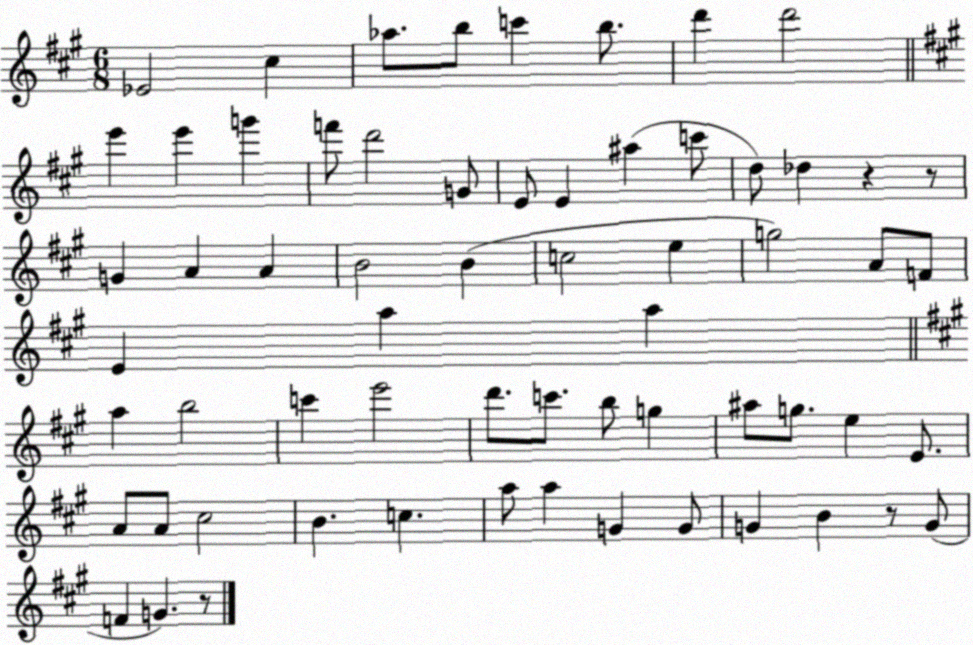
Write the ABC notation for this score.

X:1
T:
M:6/8
L:1/8
K:A
_E4 c2 | _a3/2 b =c'2 b3/2 | d'2 d'4 ||
K:A
e'2 e'2 =g'2 | =f' d'4 =G | E E2 (^a2 =c' | d) _d2 z2 z |
=G2 A2 A2 | B4 (B2 | =c4 e2 | =g4) A =F |
E2 a2 a2 ||
K:A
a2 b4 | =c'2 e'4 | d'3/2 =c'3/2 b =g2 | ^a =g3/2 e2 E3/2 |
A A c4 | B3 =c3 | a a2 =G2 =G | =G2 B2 z (=G |
=F2 =G3) z |]